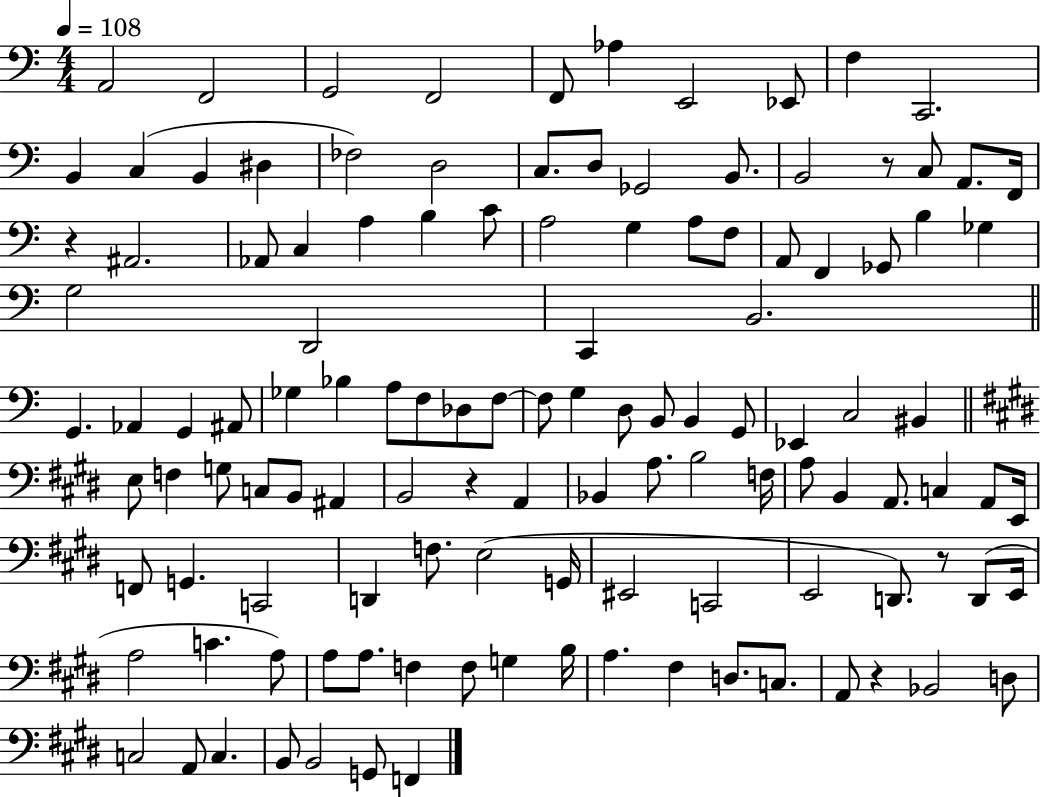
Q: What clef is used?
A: bass